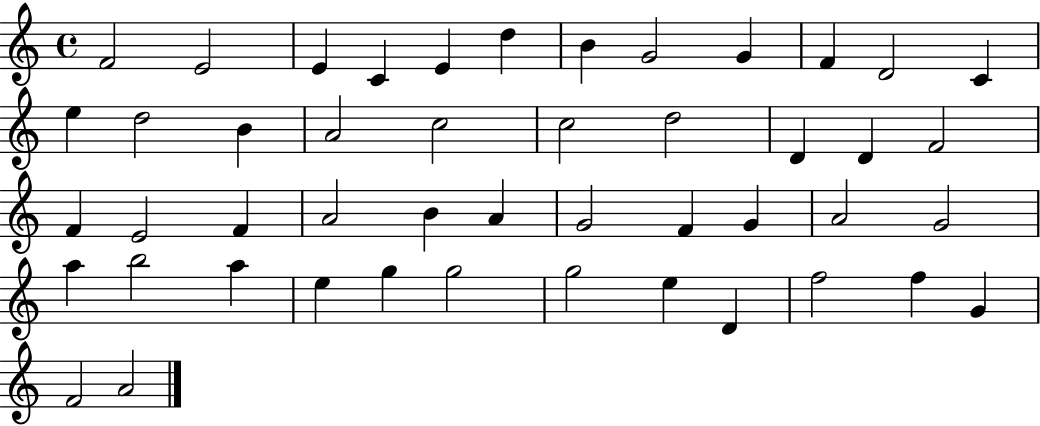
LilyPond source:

{
  \clef treble
  \time 4/4
  \defaultTimeSignature
  \key c \major
  f'2 e'2 | e'4 c'4 e'4 d''4 | b'4 g'2 g'4 | f'4 d'2 c'4 | \break e''4 d''2 b'4 | a'2 c''2 | c''2 d''2 | d'4 d'4 f'2 | \break f'4 e'2 f'4 | a'2 b'4 a'4 | g'2 f'4 g'4 | a'2 g'2 | \break a''4 b''2 a''4 | e''4 g''4 g''2 | g''2 e''4 d'4 | f''2 f''4 g'4 | \break f'2 a'2 | \bar "|."
}